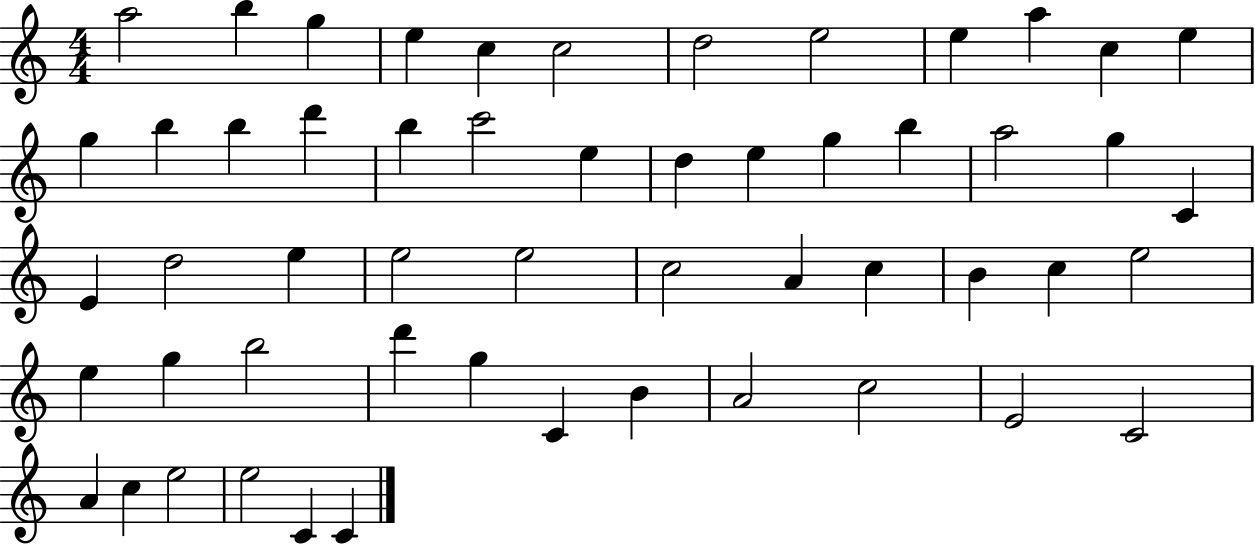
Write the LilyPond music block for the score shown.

{
  \clef treble
  \numericTimeSignature
  \time 4/4
  \key c \major
  a''2 b''4 g''4 | e''4 c''4 c''2 | d''2 e''2 | e''4 a''4 c''4 e''4 | \break g''4 b''4 b''4 d'''4 | b''4 c'''2 e''4 | d''4 e''4 g''4 b''4 | a''2 g''4 c'4 | \break e'4 d''2 e''4 | e''2 e''2 | c''2 a'4 c''4 | b'4 c''4 e''2 | \break e''4 g''4 b''2 | d'''4 g''4 c'4 b'4 | a'2 c''2 | e'2 c'2 | \break a'4 c''4 e''2 | e''2 c'4 c'4 | \bar "|."
}